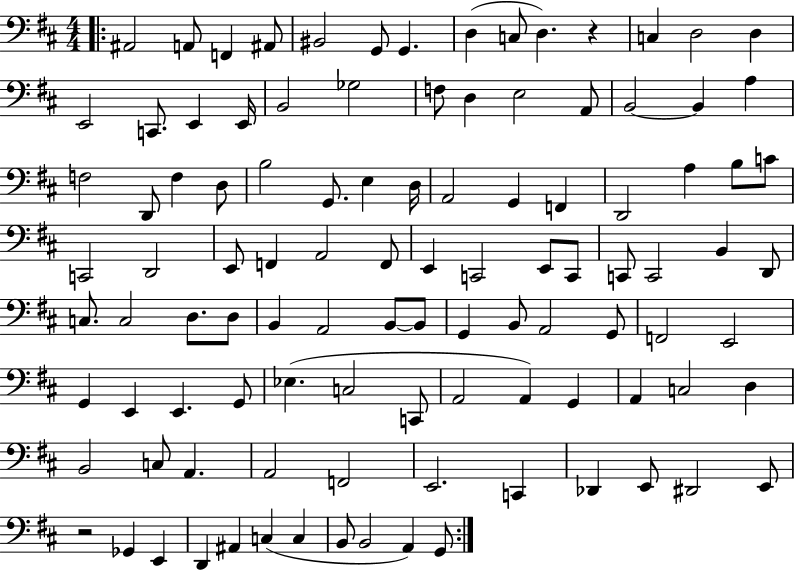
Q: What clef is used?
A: bass